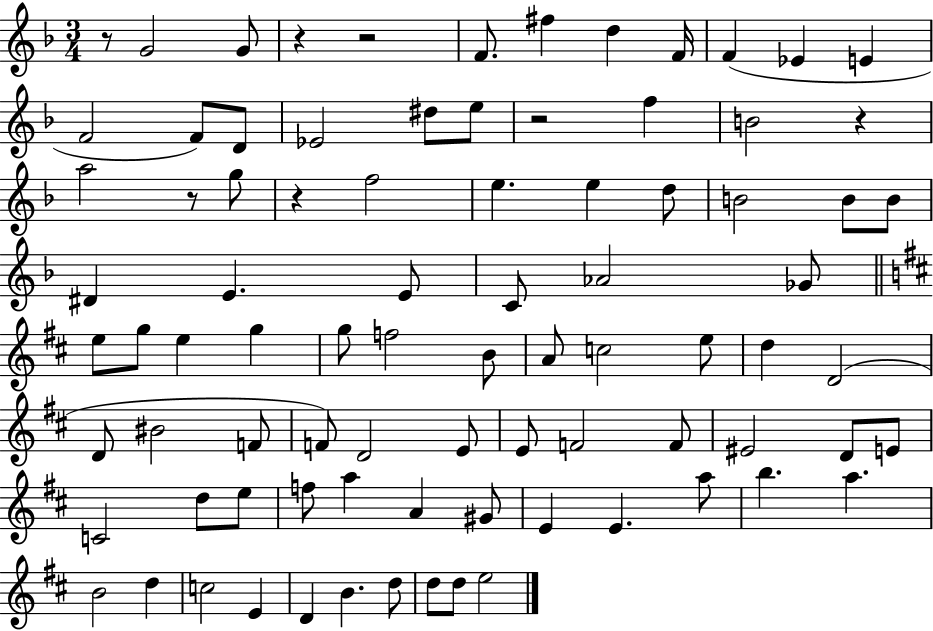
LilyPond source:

{
  \clef treble
  \numericTimeSignature
  \time 3/4
  \key f \major
  r8 g'2 g'8 | r4 r2 | f'8. fis''4 d''4 f'16 | f'4( ees'4 e'4 | \break f'2 f'8) d'8 | ees'2 dis''8 e''8 | r2 f''4 | b'2 r4 | \break a''2 r8 g''8 | r4 f''2 | e''4. e''4 d''8 | b'2 b'8 b'8 | \break dis'4 e'4. e'8 | c'8 aes'2 ges'8 | \bar "||" \break \key b \minor e''8 g''8 e''4 g''4 | g''8 f''2 b'8 | a'8 c''2 e''8 | d''4 d'2( | \break d'8 bis'2 f'8 | f'8) d'2 e'8 | e'8 f'2 f'8 | eis'2 d'8 e'8 | \break c'2 d''8 e''8 | f''8 a''4 a'4 gis'8 | e'4 e'4. a''8 | b''4. a''4. | \break b'2 d''4 | c''2 e'4 | d'4 b'4. d''8 | d''8 d''8 e''2 | \break \bar "|."
}